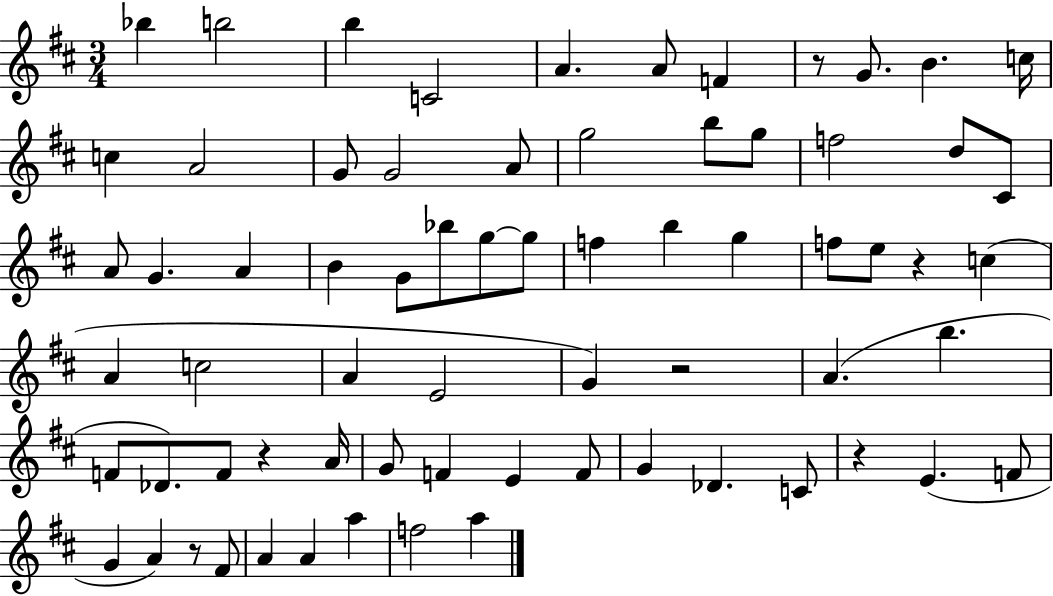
X:1
T:
M:3/4
L:1/8
K:D
_b2 =b4 | b2 =C4 | A3 A =F2 | z G3/2 B3 =c/2 |
=c2 A4 | G G4 A | g4 b g | =f4 d C |
A G3 A2 | B2 G _b g- g | =f2 b2 g2 | =f e z2 (=c2 |
A2 =c4 | A2 E4 | G2) z4 | (A3 b3 |
=F _D3/2) =F z2 A/2 | G =F2 E2 =F | G2 _D3 =C | z2 (E3 =F |
G2 A2) z F | A2 A2 a2 | =f4 a2 |]